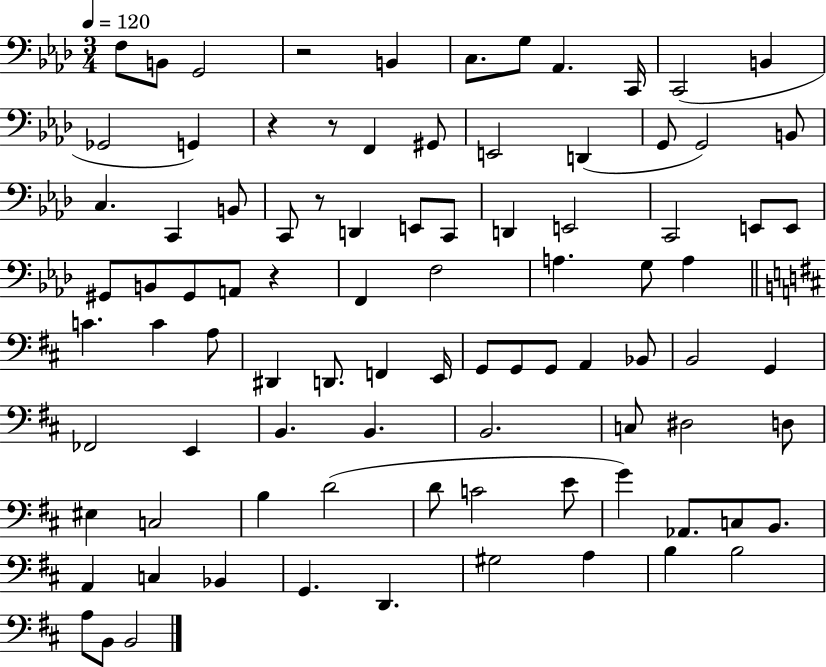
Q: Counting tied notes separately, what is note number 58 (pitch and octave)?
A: B2